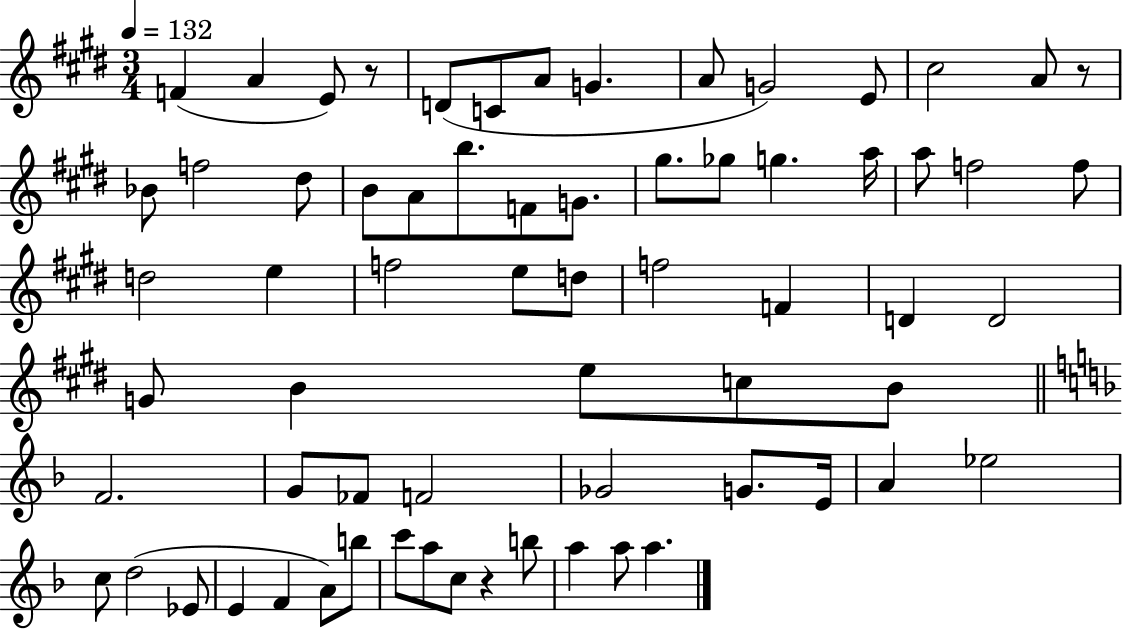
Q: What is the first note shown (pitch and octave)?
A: F4